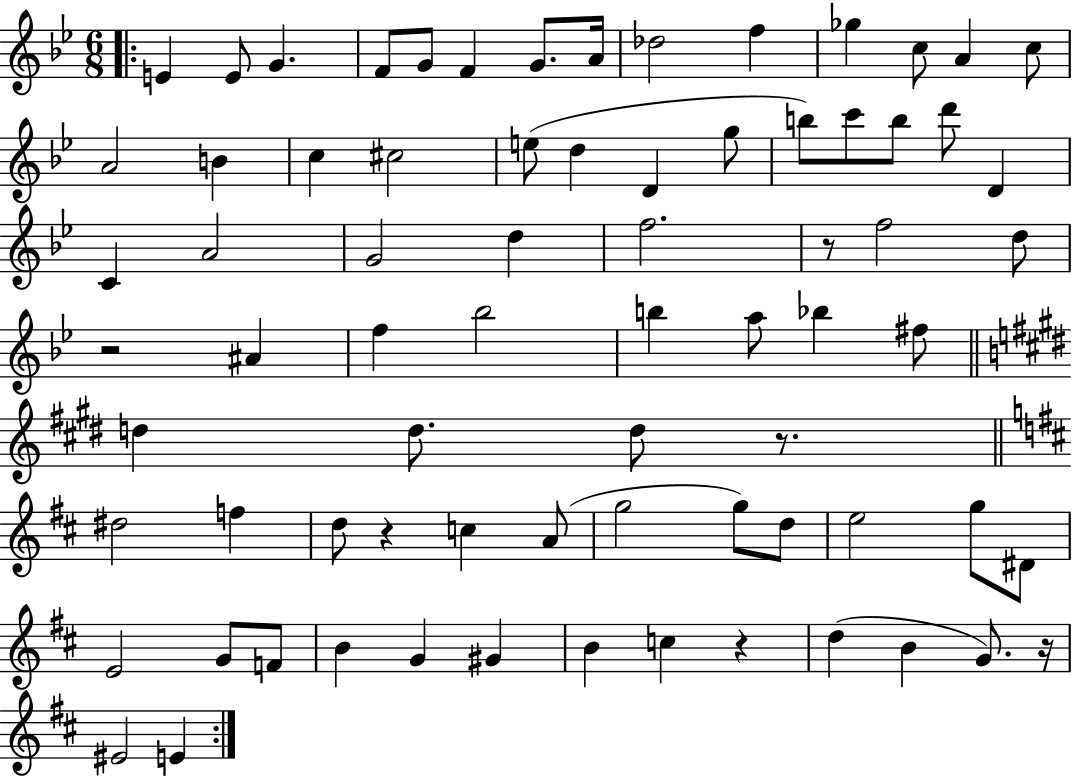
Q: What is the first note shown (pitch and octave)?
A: E4